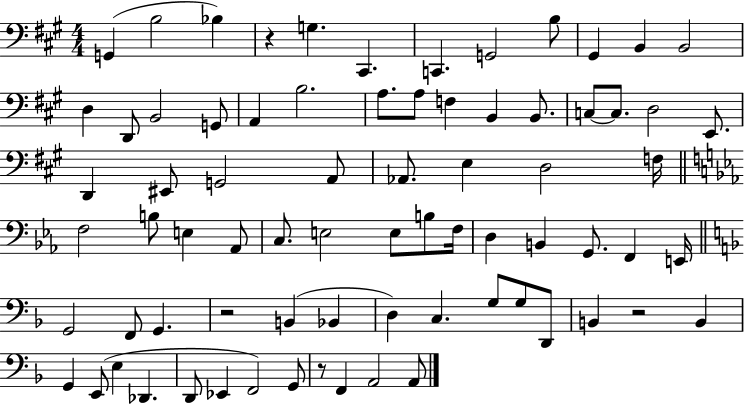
X:1
T:
M:4/4
L:1/8
K:A clef=bass
(=G,,2 B,4 _B,2) | z2 =G,3 C,,3 | =C,,3 =G,,4 B, | G,,2 B,,2 B,,4 |
D,2 D,, B,,4 =G,, | A,,2 B,6 | A,3/2 A, =F,2 B,,2 B,,3/2 | =C,- =C,3/2 D,4 E,,3/2 |
D,,2 ^E,, =G,,4 A,, | _A,,3/2 E,2 D,4 =F,/2 ||
K:Eb clef=bass
F,4 =B, =E,2 A,, | C,3/2 =E,4 =E, =B, F,/2 | D,2 =B,,2 G,,3/2 F,,2 =E,,/2 ||
K:F clef=bass
G,,4 F,, G,,3 | z4 (=B,,2 _B,,2 | D,2) C,3 G, G, D,, | =B,,2 z4 =B,,2 |
G,,2 (E,, E,2 _D,,3 | D,, _E,,2 F,,4) G,, | z F,,2 A,,4 A,, |]